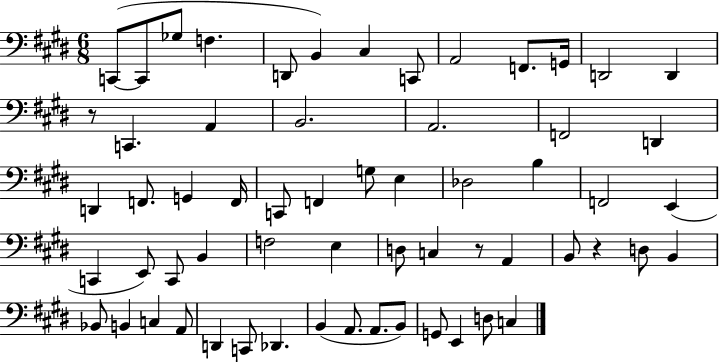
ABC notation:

X:1
T:
M:6/8
L:1/8
K:E clef=bass
(=C,,- =C,, _G, =F,3 | =D,, B,,2) C,2 =C,, | A,,4 =F,,3/2 =G,,/2 | =D,,4 =D,,2 |
z =C,,3 A,,2 | B,,6 | A,,6 | =F,,4 =D,,2 |
=D,,2 =F,,3/2 =G,,2 =F,,/2 | =C,, =F,,2 =G, E,2 | _D,4 B,2 | =F,,4 (E,,2 |
=C,,2 E,,) =C,, B,,2 | =F,4 E,2 | =D, =C,2 z A,,2 | B,, z2 =D, B,,2 |
_B,, =B,,2 =C,2 A,, | =D,,2 =C,, _D,,3 | (B,,2 A,,3/2 A,,3/2 B,,) | =G,, E,,2 =D, =C,2 |]